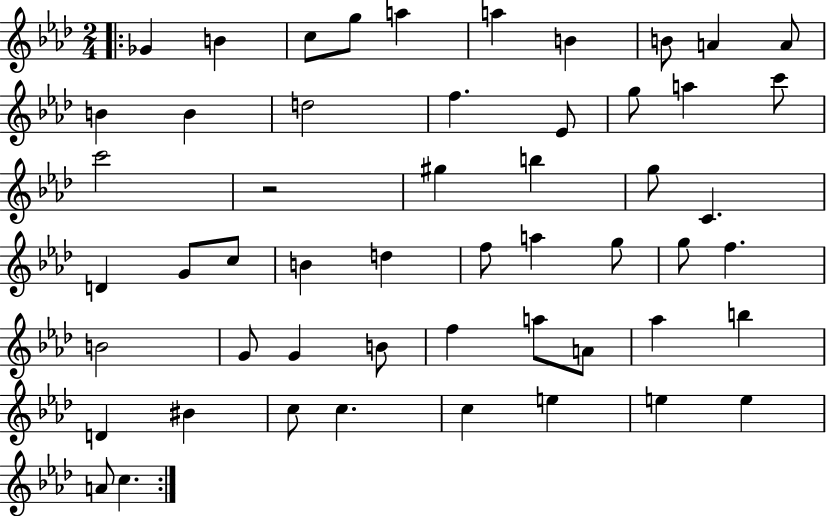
{
  \clef treble
  \numericTimeSignature
  \time 2/4
  \key aes \major
  \repeat volta 2 { \bar ".|:" ges'4 b'4 | c''8 g''8 a''4 | a''4 b'4 | b'8 a'4 a'8 | \break b'4 b'4 | d''2 | f''4. ees'8 | g''8 a''4 c'''8 | \break c'''2 | r2 | gis''4 b''4 | g''8 c'4. | \break d'4 g'8 c''8 | b'4 d''4 | f''8 a''4 g''8 | g''8 f''4. | \break b'2 | g'8 g'4 b'8 | f''4 a''8 a'8 | aes''4 b''4 | \break d'4 bis'4 | c''8 c''4. | c''4 e''4 | e''4 e''4 | \break a'8 c''4. | }
}